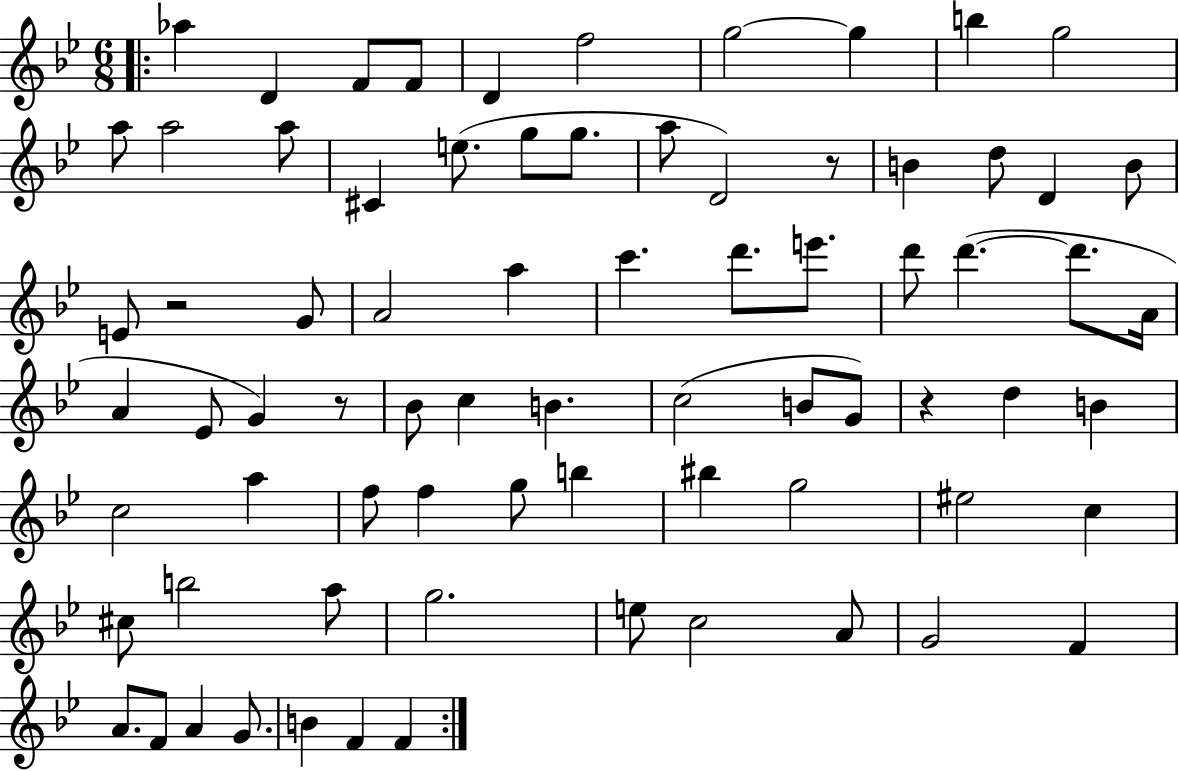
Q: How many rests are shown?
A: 4